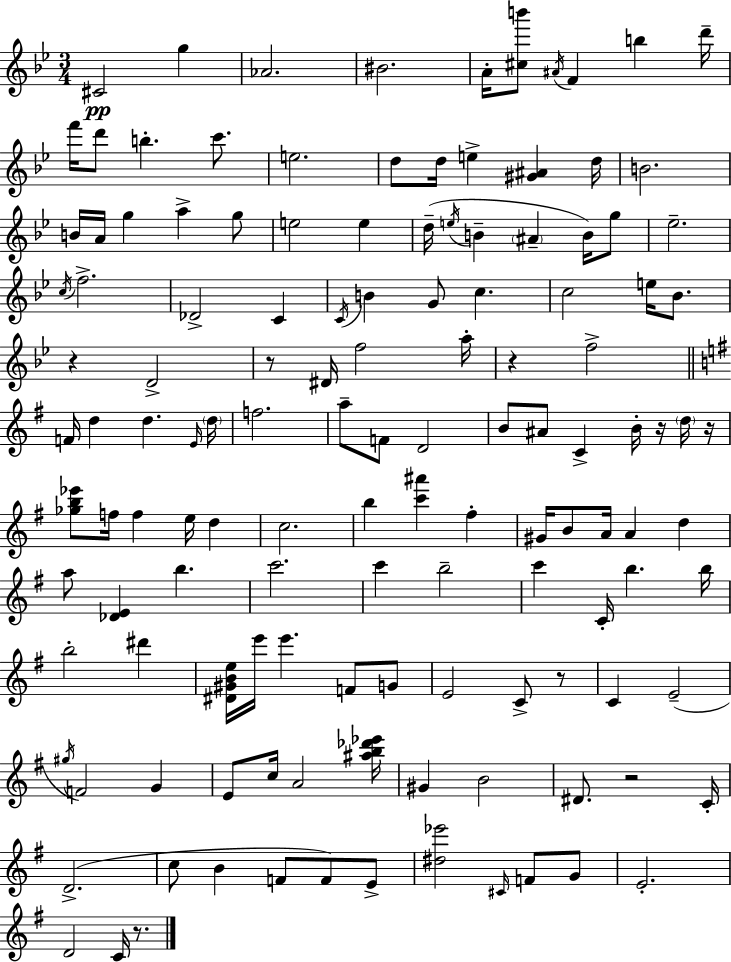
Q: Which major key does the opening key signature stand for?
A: Bb major